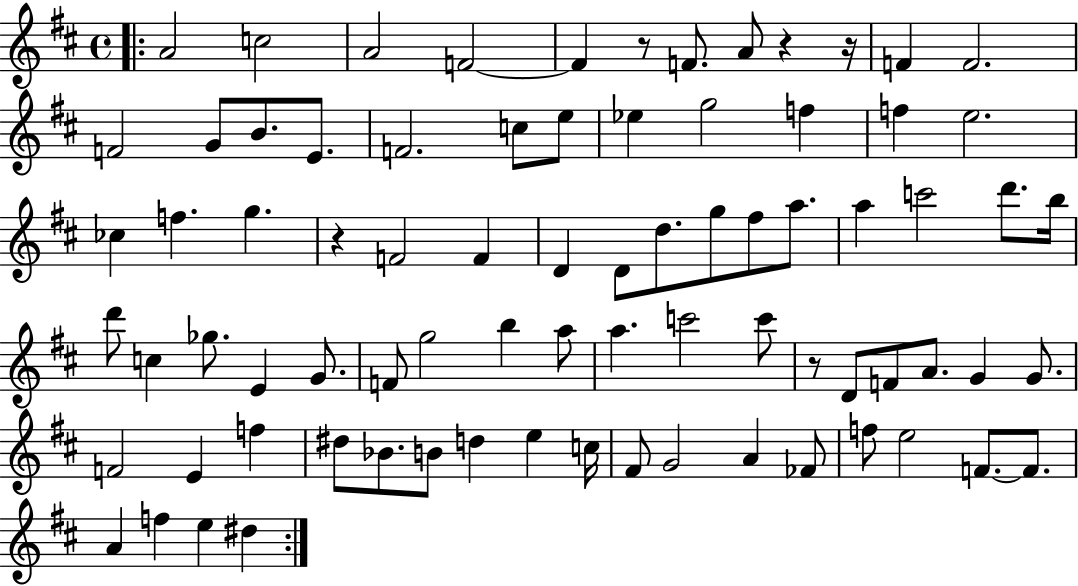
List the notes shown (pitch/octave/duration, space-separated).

A4/h C5/h A4/h F4/h F4/q R/e F4/e. A4/e R/q R/s F4/q F4/h. F4/h G4/e B4/e. E4/e. F4/h. C5/e E5/e Eb5/q G5/h F5/q F5/q E5/h. Cb5/q F5/q. G5/q. R/q F4/h F4/q D4/q D4/e D5/e. G5/e F#5/e A5/e. A5/q C6/h D6/e. B5/s D6/e C5/q Gb5/e. E4/q G4/e. F4/e G5/h B5/q A5/e A5/q. C6/h C6/e R/e D4/e F4/e A4/e. G4/q G4/e. F4/h E4/q F5/q D#5/e Bb4/e. B4/e D5/q E5/q C5/s F#4/e G4/h A4/q Fb4/e F5/e E5/h F4/e. F4/e. A4/q F5/q E5/q D#5/q